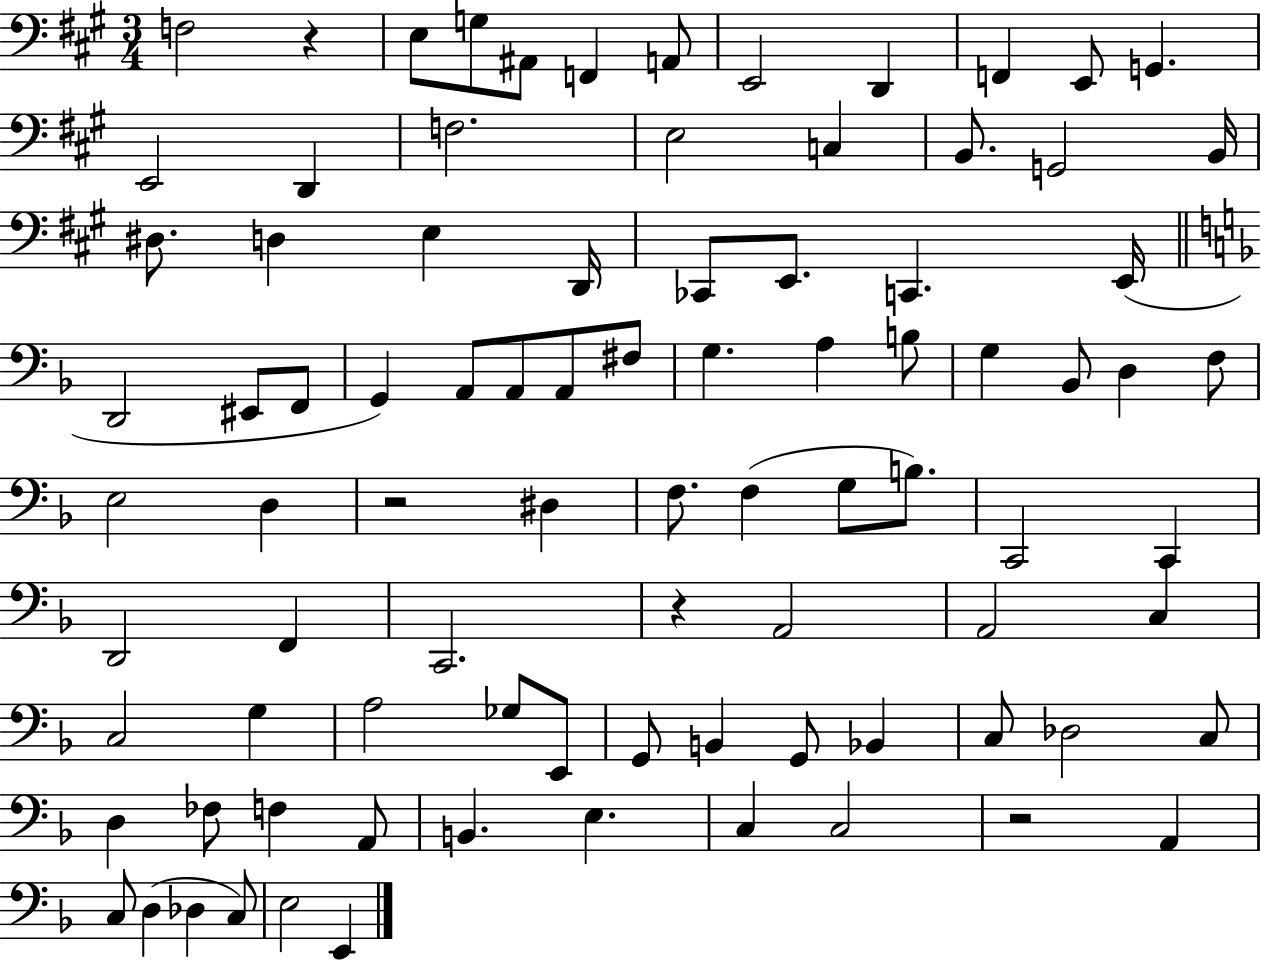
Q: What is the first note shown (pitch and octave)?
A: F3